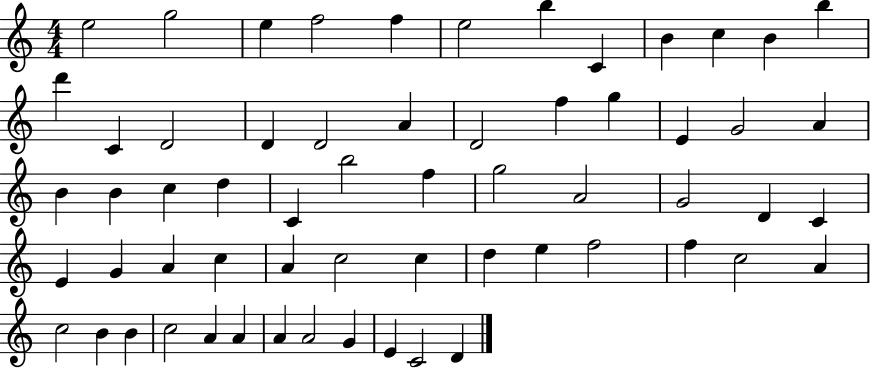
{
  \clef treble
  \numericTimeSignature
  \time 4/4
  \key c \major
  e''2 g''2 | e''4 f''2 f''4 | e''2 b''4 c'4 | b'4 c''4 b'4 b''4 | \break d'''4 c'4 d'2 | d'4 d'2 a'4 | d'2 f''4 g''4 | e'4 g'2 a'4 | \break b'4 b'4 c''4 d''4 | c'4 b''2 f''4 | g''2 a'2 | g'2 d'4 c'4 | \break e'4 g'4 a'4 c''4 | a'4 c''2 c''4 | d''4 e''4 f''2 | f''4 c''2 a'4 | \break c''2 b'4 b'4 | c''2 a'4 a'4 | a'4 a'2 g'4 | e'4 c'2 d'4 | \break \bar "|."
}